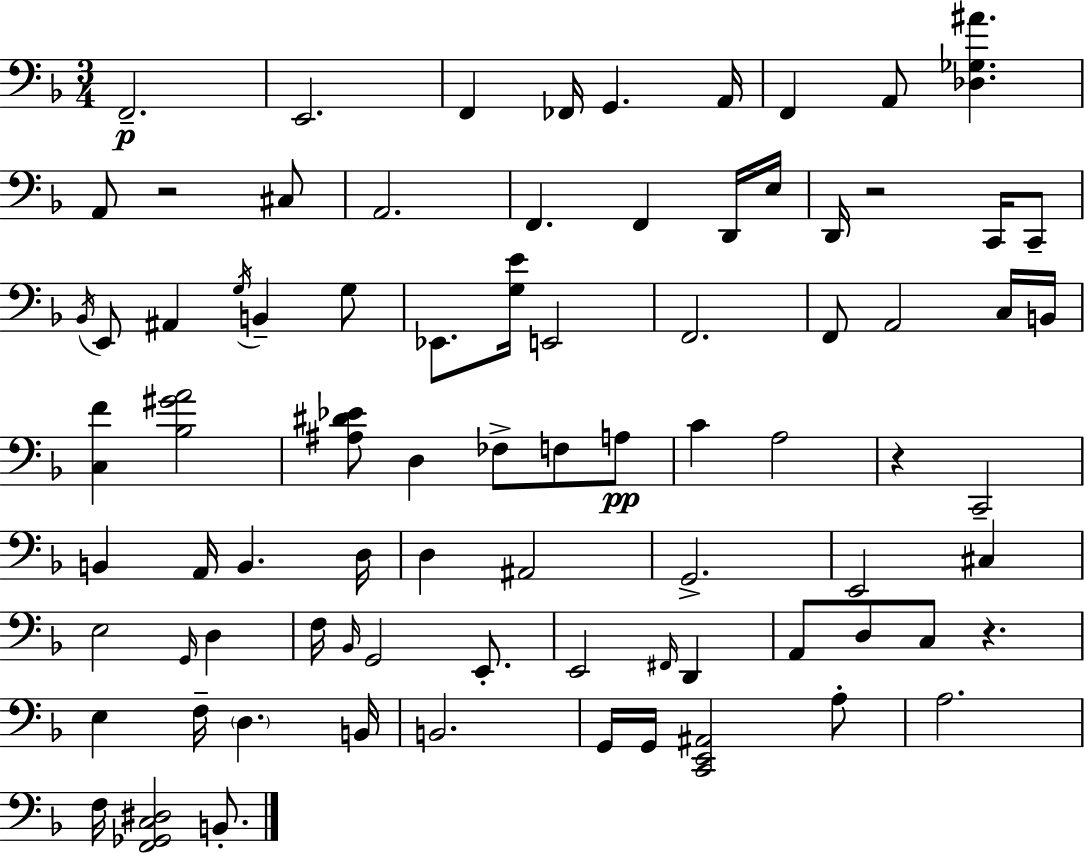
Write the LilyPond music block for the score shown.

{
  \clef bass
  \numericTimeSignature
  \time 3/4
  \key f \major
  f,2.--\p | e,2. | f,4 fes,16 g,4. a,16 | f,4 a,8 <des ges ais'>4. | \break a,8 r2 cis8 | a,2. | f,4. f,4 d,16 e16 | d,16 r2 c,16 c,8-- | \break \acciaccatura { bes,16 } e,8 ais,4 \acciaccatura { g16 } b,4-- g8 | ees,8. <g e'>16 e,2 | f,2. | f,8 a,2 c16 b,16 | \break <c f'>4 <bes gis' a'>2 | <ais dis' ees'>8 d4 fes8-> f8 a8\pp | c'4 a2 | r4 c,2-- | \break b,4 a,16 b,4. d16 | d4 ais,2 | g,2.-> | e,2 cis4 | \break e2 \grace { g,16 } d4 | f16 \grace { bes,16 } g,2 e,8.-. | e,2 \grace { fis,16 } d,4 | a,8 d8 c8 r4. | \break e4 f16-- \parenthesize d4. b,16 | b,2. | g,16 g,16 <c, e, ais,>2 a8-. | a2. | \break f16 <f, ges, c dis>2 b,8.-. | \bar "|."
}